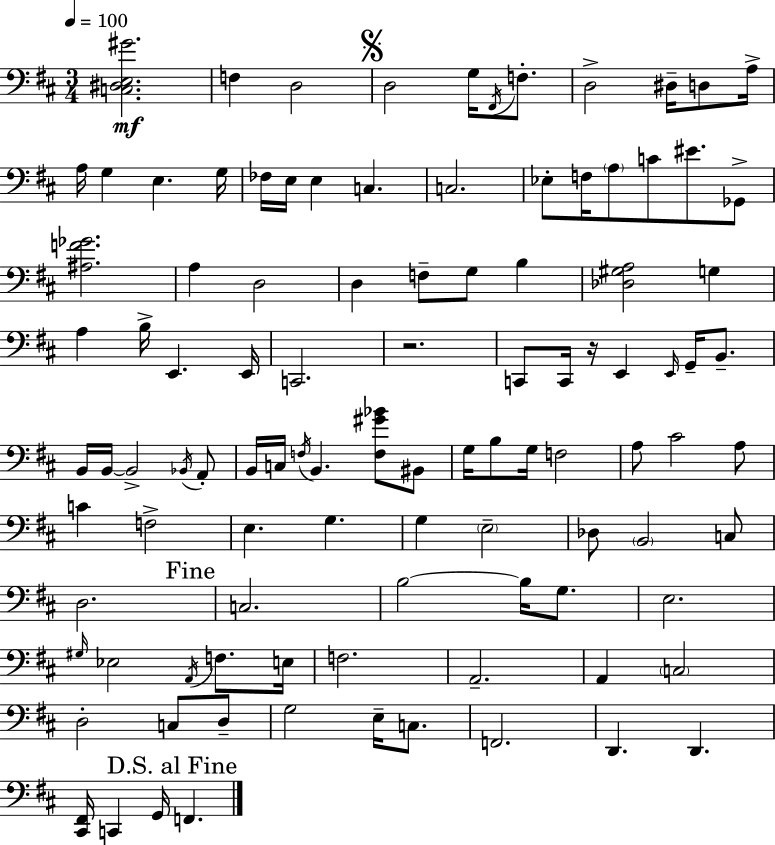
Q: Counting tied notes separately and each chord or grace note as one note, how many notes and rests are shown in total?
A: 103